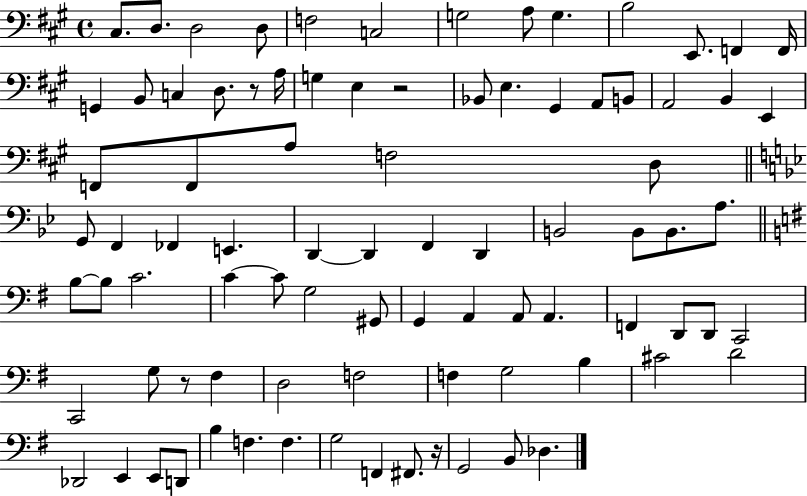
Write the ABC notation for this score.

X:1
T:
M:C
L:1/8
K:A clef=bass
C,3/2 D,3/2 D,4 D, | =F,4 =C,4 | =G,4 A, =G,3 | B,4 E,,3/2 =F,,2 =F,,/2 |
=G,,2 B,, =C,2 D,3/2 z A,/2 | =G,2 E,2 z4 | _B,, E,3 G,,2 A,, =B,, | A,,4 B,,2 E,,2 |
=F,, =F,, A, =F,4 D, ||
K:Gm clef=bass
G,, F,,2 _F,,2 =E,,3 | D,,2- D,,2 F,,2 D,,2 | =B,,4 =B,, =B,,3/2 A,3/2 ||
K:Em clef=bass
B,- B, C6 | C2- C G,4 ^G,, | G,,2 A,,2 A,, A,,3 | =F,,2 D,, D,, C,,4 |
C,,4 G, z F,2 | D,4 =F,4 | =F,2 G,4 B,2 | ^C4 D4 |
_D,,4 E,,2 E,, =D,, | B,2 =F,3 =F,3 | G,4 =F,,2 ^F,,3/2 z/2 | G,,4 B,, _D,3 |]